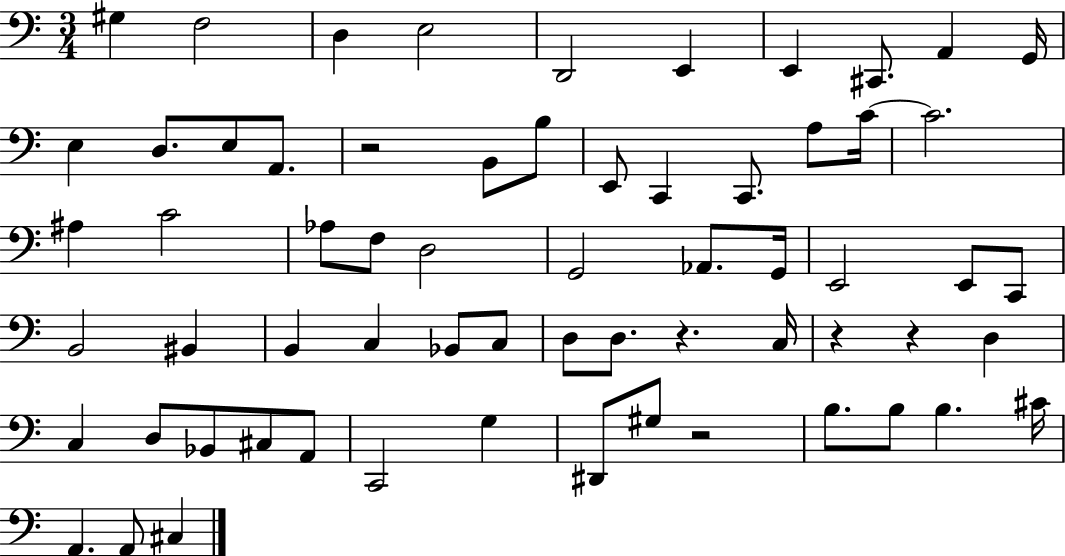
{
  \clef bass
  \numericTimeSignature
  \time 3/4
  \key c \major
  gis4 f2 | d4 e2 | d,2 e,4 | e,4 cis,8. a,4 g,16 | \break e4 d8. e8 a,8. | r2 b,8 b8 | e,8 c,4 c,8. a8 c'16~ | c'2. | \break ais4 c'2 | aes8 f8 d2 | g,2 aes,8. g,16 | e,2 e,8 c,8 | \break b,2 bis,4 | b,4 c4 bes,8 c8 | d8 d8. r4. c16 | r4 r4 d4 | \break c4 d8 bes,8 cis8 a,8 | c,2 g4 | dis,8 gis8 r2 | b8. b8 b4. cis'16 | \break a,4. a,8 cis4 | \bar "|."
}